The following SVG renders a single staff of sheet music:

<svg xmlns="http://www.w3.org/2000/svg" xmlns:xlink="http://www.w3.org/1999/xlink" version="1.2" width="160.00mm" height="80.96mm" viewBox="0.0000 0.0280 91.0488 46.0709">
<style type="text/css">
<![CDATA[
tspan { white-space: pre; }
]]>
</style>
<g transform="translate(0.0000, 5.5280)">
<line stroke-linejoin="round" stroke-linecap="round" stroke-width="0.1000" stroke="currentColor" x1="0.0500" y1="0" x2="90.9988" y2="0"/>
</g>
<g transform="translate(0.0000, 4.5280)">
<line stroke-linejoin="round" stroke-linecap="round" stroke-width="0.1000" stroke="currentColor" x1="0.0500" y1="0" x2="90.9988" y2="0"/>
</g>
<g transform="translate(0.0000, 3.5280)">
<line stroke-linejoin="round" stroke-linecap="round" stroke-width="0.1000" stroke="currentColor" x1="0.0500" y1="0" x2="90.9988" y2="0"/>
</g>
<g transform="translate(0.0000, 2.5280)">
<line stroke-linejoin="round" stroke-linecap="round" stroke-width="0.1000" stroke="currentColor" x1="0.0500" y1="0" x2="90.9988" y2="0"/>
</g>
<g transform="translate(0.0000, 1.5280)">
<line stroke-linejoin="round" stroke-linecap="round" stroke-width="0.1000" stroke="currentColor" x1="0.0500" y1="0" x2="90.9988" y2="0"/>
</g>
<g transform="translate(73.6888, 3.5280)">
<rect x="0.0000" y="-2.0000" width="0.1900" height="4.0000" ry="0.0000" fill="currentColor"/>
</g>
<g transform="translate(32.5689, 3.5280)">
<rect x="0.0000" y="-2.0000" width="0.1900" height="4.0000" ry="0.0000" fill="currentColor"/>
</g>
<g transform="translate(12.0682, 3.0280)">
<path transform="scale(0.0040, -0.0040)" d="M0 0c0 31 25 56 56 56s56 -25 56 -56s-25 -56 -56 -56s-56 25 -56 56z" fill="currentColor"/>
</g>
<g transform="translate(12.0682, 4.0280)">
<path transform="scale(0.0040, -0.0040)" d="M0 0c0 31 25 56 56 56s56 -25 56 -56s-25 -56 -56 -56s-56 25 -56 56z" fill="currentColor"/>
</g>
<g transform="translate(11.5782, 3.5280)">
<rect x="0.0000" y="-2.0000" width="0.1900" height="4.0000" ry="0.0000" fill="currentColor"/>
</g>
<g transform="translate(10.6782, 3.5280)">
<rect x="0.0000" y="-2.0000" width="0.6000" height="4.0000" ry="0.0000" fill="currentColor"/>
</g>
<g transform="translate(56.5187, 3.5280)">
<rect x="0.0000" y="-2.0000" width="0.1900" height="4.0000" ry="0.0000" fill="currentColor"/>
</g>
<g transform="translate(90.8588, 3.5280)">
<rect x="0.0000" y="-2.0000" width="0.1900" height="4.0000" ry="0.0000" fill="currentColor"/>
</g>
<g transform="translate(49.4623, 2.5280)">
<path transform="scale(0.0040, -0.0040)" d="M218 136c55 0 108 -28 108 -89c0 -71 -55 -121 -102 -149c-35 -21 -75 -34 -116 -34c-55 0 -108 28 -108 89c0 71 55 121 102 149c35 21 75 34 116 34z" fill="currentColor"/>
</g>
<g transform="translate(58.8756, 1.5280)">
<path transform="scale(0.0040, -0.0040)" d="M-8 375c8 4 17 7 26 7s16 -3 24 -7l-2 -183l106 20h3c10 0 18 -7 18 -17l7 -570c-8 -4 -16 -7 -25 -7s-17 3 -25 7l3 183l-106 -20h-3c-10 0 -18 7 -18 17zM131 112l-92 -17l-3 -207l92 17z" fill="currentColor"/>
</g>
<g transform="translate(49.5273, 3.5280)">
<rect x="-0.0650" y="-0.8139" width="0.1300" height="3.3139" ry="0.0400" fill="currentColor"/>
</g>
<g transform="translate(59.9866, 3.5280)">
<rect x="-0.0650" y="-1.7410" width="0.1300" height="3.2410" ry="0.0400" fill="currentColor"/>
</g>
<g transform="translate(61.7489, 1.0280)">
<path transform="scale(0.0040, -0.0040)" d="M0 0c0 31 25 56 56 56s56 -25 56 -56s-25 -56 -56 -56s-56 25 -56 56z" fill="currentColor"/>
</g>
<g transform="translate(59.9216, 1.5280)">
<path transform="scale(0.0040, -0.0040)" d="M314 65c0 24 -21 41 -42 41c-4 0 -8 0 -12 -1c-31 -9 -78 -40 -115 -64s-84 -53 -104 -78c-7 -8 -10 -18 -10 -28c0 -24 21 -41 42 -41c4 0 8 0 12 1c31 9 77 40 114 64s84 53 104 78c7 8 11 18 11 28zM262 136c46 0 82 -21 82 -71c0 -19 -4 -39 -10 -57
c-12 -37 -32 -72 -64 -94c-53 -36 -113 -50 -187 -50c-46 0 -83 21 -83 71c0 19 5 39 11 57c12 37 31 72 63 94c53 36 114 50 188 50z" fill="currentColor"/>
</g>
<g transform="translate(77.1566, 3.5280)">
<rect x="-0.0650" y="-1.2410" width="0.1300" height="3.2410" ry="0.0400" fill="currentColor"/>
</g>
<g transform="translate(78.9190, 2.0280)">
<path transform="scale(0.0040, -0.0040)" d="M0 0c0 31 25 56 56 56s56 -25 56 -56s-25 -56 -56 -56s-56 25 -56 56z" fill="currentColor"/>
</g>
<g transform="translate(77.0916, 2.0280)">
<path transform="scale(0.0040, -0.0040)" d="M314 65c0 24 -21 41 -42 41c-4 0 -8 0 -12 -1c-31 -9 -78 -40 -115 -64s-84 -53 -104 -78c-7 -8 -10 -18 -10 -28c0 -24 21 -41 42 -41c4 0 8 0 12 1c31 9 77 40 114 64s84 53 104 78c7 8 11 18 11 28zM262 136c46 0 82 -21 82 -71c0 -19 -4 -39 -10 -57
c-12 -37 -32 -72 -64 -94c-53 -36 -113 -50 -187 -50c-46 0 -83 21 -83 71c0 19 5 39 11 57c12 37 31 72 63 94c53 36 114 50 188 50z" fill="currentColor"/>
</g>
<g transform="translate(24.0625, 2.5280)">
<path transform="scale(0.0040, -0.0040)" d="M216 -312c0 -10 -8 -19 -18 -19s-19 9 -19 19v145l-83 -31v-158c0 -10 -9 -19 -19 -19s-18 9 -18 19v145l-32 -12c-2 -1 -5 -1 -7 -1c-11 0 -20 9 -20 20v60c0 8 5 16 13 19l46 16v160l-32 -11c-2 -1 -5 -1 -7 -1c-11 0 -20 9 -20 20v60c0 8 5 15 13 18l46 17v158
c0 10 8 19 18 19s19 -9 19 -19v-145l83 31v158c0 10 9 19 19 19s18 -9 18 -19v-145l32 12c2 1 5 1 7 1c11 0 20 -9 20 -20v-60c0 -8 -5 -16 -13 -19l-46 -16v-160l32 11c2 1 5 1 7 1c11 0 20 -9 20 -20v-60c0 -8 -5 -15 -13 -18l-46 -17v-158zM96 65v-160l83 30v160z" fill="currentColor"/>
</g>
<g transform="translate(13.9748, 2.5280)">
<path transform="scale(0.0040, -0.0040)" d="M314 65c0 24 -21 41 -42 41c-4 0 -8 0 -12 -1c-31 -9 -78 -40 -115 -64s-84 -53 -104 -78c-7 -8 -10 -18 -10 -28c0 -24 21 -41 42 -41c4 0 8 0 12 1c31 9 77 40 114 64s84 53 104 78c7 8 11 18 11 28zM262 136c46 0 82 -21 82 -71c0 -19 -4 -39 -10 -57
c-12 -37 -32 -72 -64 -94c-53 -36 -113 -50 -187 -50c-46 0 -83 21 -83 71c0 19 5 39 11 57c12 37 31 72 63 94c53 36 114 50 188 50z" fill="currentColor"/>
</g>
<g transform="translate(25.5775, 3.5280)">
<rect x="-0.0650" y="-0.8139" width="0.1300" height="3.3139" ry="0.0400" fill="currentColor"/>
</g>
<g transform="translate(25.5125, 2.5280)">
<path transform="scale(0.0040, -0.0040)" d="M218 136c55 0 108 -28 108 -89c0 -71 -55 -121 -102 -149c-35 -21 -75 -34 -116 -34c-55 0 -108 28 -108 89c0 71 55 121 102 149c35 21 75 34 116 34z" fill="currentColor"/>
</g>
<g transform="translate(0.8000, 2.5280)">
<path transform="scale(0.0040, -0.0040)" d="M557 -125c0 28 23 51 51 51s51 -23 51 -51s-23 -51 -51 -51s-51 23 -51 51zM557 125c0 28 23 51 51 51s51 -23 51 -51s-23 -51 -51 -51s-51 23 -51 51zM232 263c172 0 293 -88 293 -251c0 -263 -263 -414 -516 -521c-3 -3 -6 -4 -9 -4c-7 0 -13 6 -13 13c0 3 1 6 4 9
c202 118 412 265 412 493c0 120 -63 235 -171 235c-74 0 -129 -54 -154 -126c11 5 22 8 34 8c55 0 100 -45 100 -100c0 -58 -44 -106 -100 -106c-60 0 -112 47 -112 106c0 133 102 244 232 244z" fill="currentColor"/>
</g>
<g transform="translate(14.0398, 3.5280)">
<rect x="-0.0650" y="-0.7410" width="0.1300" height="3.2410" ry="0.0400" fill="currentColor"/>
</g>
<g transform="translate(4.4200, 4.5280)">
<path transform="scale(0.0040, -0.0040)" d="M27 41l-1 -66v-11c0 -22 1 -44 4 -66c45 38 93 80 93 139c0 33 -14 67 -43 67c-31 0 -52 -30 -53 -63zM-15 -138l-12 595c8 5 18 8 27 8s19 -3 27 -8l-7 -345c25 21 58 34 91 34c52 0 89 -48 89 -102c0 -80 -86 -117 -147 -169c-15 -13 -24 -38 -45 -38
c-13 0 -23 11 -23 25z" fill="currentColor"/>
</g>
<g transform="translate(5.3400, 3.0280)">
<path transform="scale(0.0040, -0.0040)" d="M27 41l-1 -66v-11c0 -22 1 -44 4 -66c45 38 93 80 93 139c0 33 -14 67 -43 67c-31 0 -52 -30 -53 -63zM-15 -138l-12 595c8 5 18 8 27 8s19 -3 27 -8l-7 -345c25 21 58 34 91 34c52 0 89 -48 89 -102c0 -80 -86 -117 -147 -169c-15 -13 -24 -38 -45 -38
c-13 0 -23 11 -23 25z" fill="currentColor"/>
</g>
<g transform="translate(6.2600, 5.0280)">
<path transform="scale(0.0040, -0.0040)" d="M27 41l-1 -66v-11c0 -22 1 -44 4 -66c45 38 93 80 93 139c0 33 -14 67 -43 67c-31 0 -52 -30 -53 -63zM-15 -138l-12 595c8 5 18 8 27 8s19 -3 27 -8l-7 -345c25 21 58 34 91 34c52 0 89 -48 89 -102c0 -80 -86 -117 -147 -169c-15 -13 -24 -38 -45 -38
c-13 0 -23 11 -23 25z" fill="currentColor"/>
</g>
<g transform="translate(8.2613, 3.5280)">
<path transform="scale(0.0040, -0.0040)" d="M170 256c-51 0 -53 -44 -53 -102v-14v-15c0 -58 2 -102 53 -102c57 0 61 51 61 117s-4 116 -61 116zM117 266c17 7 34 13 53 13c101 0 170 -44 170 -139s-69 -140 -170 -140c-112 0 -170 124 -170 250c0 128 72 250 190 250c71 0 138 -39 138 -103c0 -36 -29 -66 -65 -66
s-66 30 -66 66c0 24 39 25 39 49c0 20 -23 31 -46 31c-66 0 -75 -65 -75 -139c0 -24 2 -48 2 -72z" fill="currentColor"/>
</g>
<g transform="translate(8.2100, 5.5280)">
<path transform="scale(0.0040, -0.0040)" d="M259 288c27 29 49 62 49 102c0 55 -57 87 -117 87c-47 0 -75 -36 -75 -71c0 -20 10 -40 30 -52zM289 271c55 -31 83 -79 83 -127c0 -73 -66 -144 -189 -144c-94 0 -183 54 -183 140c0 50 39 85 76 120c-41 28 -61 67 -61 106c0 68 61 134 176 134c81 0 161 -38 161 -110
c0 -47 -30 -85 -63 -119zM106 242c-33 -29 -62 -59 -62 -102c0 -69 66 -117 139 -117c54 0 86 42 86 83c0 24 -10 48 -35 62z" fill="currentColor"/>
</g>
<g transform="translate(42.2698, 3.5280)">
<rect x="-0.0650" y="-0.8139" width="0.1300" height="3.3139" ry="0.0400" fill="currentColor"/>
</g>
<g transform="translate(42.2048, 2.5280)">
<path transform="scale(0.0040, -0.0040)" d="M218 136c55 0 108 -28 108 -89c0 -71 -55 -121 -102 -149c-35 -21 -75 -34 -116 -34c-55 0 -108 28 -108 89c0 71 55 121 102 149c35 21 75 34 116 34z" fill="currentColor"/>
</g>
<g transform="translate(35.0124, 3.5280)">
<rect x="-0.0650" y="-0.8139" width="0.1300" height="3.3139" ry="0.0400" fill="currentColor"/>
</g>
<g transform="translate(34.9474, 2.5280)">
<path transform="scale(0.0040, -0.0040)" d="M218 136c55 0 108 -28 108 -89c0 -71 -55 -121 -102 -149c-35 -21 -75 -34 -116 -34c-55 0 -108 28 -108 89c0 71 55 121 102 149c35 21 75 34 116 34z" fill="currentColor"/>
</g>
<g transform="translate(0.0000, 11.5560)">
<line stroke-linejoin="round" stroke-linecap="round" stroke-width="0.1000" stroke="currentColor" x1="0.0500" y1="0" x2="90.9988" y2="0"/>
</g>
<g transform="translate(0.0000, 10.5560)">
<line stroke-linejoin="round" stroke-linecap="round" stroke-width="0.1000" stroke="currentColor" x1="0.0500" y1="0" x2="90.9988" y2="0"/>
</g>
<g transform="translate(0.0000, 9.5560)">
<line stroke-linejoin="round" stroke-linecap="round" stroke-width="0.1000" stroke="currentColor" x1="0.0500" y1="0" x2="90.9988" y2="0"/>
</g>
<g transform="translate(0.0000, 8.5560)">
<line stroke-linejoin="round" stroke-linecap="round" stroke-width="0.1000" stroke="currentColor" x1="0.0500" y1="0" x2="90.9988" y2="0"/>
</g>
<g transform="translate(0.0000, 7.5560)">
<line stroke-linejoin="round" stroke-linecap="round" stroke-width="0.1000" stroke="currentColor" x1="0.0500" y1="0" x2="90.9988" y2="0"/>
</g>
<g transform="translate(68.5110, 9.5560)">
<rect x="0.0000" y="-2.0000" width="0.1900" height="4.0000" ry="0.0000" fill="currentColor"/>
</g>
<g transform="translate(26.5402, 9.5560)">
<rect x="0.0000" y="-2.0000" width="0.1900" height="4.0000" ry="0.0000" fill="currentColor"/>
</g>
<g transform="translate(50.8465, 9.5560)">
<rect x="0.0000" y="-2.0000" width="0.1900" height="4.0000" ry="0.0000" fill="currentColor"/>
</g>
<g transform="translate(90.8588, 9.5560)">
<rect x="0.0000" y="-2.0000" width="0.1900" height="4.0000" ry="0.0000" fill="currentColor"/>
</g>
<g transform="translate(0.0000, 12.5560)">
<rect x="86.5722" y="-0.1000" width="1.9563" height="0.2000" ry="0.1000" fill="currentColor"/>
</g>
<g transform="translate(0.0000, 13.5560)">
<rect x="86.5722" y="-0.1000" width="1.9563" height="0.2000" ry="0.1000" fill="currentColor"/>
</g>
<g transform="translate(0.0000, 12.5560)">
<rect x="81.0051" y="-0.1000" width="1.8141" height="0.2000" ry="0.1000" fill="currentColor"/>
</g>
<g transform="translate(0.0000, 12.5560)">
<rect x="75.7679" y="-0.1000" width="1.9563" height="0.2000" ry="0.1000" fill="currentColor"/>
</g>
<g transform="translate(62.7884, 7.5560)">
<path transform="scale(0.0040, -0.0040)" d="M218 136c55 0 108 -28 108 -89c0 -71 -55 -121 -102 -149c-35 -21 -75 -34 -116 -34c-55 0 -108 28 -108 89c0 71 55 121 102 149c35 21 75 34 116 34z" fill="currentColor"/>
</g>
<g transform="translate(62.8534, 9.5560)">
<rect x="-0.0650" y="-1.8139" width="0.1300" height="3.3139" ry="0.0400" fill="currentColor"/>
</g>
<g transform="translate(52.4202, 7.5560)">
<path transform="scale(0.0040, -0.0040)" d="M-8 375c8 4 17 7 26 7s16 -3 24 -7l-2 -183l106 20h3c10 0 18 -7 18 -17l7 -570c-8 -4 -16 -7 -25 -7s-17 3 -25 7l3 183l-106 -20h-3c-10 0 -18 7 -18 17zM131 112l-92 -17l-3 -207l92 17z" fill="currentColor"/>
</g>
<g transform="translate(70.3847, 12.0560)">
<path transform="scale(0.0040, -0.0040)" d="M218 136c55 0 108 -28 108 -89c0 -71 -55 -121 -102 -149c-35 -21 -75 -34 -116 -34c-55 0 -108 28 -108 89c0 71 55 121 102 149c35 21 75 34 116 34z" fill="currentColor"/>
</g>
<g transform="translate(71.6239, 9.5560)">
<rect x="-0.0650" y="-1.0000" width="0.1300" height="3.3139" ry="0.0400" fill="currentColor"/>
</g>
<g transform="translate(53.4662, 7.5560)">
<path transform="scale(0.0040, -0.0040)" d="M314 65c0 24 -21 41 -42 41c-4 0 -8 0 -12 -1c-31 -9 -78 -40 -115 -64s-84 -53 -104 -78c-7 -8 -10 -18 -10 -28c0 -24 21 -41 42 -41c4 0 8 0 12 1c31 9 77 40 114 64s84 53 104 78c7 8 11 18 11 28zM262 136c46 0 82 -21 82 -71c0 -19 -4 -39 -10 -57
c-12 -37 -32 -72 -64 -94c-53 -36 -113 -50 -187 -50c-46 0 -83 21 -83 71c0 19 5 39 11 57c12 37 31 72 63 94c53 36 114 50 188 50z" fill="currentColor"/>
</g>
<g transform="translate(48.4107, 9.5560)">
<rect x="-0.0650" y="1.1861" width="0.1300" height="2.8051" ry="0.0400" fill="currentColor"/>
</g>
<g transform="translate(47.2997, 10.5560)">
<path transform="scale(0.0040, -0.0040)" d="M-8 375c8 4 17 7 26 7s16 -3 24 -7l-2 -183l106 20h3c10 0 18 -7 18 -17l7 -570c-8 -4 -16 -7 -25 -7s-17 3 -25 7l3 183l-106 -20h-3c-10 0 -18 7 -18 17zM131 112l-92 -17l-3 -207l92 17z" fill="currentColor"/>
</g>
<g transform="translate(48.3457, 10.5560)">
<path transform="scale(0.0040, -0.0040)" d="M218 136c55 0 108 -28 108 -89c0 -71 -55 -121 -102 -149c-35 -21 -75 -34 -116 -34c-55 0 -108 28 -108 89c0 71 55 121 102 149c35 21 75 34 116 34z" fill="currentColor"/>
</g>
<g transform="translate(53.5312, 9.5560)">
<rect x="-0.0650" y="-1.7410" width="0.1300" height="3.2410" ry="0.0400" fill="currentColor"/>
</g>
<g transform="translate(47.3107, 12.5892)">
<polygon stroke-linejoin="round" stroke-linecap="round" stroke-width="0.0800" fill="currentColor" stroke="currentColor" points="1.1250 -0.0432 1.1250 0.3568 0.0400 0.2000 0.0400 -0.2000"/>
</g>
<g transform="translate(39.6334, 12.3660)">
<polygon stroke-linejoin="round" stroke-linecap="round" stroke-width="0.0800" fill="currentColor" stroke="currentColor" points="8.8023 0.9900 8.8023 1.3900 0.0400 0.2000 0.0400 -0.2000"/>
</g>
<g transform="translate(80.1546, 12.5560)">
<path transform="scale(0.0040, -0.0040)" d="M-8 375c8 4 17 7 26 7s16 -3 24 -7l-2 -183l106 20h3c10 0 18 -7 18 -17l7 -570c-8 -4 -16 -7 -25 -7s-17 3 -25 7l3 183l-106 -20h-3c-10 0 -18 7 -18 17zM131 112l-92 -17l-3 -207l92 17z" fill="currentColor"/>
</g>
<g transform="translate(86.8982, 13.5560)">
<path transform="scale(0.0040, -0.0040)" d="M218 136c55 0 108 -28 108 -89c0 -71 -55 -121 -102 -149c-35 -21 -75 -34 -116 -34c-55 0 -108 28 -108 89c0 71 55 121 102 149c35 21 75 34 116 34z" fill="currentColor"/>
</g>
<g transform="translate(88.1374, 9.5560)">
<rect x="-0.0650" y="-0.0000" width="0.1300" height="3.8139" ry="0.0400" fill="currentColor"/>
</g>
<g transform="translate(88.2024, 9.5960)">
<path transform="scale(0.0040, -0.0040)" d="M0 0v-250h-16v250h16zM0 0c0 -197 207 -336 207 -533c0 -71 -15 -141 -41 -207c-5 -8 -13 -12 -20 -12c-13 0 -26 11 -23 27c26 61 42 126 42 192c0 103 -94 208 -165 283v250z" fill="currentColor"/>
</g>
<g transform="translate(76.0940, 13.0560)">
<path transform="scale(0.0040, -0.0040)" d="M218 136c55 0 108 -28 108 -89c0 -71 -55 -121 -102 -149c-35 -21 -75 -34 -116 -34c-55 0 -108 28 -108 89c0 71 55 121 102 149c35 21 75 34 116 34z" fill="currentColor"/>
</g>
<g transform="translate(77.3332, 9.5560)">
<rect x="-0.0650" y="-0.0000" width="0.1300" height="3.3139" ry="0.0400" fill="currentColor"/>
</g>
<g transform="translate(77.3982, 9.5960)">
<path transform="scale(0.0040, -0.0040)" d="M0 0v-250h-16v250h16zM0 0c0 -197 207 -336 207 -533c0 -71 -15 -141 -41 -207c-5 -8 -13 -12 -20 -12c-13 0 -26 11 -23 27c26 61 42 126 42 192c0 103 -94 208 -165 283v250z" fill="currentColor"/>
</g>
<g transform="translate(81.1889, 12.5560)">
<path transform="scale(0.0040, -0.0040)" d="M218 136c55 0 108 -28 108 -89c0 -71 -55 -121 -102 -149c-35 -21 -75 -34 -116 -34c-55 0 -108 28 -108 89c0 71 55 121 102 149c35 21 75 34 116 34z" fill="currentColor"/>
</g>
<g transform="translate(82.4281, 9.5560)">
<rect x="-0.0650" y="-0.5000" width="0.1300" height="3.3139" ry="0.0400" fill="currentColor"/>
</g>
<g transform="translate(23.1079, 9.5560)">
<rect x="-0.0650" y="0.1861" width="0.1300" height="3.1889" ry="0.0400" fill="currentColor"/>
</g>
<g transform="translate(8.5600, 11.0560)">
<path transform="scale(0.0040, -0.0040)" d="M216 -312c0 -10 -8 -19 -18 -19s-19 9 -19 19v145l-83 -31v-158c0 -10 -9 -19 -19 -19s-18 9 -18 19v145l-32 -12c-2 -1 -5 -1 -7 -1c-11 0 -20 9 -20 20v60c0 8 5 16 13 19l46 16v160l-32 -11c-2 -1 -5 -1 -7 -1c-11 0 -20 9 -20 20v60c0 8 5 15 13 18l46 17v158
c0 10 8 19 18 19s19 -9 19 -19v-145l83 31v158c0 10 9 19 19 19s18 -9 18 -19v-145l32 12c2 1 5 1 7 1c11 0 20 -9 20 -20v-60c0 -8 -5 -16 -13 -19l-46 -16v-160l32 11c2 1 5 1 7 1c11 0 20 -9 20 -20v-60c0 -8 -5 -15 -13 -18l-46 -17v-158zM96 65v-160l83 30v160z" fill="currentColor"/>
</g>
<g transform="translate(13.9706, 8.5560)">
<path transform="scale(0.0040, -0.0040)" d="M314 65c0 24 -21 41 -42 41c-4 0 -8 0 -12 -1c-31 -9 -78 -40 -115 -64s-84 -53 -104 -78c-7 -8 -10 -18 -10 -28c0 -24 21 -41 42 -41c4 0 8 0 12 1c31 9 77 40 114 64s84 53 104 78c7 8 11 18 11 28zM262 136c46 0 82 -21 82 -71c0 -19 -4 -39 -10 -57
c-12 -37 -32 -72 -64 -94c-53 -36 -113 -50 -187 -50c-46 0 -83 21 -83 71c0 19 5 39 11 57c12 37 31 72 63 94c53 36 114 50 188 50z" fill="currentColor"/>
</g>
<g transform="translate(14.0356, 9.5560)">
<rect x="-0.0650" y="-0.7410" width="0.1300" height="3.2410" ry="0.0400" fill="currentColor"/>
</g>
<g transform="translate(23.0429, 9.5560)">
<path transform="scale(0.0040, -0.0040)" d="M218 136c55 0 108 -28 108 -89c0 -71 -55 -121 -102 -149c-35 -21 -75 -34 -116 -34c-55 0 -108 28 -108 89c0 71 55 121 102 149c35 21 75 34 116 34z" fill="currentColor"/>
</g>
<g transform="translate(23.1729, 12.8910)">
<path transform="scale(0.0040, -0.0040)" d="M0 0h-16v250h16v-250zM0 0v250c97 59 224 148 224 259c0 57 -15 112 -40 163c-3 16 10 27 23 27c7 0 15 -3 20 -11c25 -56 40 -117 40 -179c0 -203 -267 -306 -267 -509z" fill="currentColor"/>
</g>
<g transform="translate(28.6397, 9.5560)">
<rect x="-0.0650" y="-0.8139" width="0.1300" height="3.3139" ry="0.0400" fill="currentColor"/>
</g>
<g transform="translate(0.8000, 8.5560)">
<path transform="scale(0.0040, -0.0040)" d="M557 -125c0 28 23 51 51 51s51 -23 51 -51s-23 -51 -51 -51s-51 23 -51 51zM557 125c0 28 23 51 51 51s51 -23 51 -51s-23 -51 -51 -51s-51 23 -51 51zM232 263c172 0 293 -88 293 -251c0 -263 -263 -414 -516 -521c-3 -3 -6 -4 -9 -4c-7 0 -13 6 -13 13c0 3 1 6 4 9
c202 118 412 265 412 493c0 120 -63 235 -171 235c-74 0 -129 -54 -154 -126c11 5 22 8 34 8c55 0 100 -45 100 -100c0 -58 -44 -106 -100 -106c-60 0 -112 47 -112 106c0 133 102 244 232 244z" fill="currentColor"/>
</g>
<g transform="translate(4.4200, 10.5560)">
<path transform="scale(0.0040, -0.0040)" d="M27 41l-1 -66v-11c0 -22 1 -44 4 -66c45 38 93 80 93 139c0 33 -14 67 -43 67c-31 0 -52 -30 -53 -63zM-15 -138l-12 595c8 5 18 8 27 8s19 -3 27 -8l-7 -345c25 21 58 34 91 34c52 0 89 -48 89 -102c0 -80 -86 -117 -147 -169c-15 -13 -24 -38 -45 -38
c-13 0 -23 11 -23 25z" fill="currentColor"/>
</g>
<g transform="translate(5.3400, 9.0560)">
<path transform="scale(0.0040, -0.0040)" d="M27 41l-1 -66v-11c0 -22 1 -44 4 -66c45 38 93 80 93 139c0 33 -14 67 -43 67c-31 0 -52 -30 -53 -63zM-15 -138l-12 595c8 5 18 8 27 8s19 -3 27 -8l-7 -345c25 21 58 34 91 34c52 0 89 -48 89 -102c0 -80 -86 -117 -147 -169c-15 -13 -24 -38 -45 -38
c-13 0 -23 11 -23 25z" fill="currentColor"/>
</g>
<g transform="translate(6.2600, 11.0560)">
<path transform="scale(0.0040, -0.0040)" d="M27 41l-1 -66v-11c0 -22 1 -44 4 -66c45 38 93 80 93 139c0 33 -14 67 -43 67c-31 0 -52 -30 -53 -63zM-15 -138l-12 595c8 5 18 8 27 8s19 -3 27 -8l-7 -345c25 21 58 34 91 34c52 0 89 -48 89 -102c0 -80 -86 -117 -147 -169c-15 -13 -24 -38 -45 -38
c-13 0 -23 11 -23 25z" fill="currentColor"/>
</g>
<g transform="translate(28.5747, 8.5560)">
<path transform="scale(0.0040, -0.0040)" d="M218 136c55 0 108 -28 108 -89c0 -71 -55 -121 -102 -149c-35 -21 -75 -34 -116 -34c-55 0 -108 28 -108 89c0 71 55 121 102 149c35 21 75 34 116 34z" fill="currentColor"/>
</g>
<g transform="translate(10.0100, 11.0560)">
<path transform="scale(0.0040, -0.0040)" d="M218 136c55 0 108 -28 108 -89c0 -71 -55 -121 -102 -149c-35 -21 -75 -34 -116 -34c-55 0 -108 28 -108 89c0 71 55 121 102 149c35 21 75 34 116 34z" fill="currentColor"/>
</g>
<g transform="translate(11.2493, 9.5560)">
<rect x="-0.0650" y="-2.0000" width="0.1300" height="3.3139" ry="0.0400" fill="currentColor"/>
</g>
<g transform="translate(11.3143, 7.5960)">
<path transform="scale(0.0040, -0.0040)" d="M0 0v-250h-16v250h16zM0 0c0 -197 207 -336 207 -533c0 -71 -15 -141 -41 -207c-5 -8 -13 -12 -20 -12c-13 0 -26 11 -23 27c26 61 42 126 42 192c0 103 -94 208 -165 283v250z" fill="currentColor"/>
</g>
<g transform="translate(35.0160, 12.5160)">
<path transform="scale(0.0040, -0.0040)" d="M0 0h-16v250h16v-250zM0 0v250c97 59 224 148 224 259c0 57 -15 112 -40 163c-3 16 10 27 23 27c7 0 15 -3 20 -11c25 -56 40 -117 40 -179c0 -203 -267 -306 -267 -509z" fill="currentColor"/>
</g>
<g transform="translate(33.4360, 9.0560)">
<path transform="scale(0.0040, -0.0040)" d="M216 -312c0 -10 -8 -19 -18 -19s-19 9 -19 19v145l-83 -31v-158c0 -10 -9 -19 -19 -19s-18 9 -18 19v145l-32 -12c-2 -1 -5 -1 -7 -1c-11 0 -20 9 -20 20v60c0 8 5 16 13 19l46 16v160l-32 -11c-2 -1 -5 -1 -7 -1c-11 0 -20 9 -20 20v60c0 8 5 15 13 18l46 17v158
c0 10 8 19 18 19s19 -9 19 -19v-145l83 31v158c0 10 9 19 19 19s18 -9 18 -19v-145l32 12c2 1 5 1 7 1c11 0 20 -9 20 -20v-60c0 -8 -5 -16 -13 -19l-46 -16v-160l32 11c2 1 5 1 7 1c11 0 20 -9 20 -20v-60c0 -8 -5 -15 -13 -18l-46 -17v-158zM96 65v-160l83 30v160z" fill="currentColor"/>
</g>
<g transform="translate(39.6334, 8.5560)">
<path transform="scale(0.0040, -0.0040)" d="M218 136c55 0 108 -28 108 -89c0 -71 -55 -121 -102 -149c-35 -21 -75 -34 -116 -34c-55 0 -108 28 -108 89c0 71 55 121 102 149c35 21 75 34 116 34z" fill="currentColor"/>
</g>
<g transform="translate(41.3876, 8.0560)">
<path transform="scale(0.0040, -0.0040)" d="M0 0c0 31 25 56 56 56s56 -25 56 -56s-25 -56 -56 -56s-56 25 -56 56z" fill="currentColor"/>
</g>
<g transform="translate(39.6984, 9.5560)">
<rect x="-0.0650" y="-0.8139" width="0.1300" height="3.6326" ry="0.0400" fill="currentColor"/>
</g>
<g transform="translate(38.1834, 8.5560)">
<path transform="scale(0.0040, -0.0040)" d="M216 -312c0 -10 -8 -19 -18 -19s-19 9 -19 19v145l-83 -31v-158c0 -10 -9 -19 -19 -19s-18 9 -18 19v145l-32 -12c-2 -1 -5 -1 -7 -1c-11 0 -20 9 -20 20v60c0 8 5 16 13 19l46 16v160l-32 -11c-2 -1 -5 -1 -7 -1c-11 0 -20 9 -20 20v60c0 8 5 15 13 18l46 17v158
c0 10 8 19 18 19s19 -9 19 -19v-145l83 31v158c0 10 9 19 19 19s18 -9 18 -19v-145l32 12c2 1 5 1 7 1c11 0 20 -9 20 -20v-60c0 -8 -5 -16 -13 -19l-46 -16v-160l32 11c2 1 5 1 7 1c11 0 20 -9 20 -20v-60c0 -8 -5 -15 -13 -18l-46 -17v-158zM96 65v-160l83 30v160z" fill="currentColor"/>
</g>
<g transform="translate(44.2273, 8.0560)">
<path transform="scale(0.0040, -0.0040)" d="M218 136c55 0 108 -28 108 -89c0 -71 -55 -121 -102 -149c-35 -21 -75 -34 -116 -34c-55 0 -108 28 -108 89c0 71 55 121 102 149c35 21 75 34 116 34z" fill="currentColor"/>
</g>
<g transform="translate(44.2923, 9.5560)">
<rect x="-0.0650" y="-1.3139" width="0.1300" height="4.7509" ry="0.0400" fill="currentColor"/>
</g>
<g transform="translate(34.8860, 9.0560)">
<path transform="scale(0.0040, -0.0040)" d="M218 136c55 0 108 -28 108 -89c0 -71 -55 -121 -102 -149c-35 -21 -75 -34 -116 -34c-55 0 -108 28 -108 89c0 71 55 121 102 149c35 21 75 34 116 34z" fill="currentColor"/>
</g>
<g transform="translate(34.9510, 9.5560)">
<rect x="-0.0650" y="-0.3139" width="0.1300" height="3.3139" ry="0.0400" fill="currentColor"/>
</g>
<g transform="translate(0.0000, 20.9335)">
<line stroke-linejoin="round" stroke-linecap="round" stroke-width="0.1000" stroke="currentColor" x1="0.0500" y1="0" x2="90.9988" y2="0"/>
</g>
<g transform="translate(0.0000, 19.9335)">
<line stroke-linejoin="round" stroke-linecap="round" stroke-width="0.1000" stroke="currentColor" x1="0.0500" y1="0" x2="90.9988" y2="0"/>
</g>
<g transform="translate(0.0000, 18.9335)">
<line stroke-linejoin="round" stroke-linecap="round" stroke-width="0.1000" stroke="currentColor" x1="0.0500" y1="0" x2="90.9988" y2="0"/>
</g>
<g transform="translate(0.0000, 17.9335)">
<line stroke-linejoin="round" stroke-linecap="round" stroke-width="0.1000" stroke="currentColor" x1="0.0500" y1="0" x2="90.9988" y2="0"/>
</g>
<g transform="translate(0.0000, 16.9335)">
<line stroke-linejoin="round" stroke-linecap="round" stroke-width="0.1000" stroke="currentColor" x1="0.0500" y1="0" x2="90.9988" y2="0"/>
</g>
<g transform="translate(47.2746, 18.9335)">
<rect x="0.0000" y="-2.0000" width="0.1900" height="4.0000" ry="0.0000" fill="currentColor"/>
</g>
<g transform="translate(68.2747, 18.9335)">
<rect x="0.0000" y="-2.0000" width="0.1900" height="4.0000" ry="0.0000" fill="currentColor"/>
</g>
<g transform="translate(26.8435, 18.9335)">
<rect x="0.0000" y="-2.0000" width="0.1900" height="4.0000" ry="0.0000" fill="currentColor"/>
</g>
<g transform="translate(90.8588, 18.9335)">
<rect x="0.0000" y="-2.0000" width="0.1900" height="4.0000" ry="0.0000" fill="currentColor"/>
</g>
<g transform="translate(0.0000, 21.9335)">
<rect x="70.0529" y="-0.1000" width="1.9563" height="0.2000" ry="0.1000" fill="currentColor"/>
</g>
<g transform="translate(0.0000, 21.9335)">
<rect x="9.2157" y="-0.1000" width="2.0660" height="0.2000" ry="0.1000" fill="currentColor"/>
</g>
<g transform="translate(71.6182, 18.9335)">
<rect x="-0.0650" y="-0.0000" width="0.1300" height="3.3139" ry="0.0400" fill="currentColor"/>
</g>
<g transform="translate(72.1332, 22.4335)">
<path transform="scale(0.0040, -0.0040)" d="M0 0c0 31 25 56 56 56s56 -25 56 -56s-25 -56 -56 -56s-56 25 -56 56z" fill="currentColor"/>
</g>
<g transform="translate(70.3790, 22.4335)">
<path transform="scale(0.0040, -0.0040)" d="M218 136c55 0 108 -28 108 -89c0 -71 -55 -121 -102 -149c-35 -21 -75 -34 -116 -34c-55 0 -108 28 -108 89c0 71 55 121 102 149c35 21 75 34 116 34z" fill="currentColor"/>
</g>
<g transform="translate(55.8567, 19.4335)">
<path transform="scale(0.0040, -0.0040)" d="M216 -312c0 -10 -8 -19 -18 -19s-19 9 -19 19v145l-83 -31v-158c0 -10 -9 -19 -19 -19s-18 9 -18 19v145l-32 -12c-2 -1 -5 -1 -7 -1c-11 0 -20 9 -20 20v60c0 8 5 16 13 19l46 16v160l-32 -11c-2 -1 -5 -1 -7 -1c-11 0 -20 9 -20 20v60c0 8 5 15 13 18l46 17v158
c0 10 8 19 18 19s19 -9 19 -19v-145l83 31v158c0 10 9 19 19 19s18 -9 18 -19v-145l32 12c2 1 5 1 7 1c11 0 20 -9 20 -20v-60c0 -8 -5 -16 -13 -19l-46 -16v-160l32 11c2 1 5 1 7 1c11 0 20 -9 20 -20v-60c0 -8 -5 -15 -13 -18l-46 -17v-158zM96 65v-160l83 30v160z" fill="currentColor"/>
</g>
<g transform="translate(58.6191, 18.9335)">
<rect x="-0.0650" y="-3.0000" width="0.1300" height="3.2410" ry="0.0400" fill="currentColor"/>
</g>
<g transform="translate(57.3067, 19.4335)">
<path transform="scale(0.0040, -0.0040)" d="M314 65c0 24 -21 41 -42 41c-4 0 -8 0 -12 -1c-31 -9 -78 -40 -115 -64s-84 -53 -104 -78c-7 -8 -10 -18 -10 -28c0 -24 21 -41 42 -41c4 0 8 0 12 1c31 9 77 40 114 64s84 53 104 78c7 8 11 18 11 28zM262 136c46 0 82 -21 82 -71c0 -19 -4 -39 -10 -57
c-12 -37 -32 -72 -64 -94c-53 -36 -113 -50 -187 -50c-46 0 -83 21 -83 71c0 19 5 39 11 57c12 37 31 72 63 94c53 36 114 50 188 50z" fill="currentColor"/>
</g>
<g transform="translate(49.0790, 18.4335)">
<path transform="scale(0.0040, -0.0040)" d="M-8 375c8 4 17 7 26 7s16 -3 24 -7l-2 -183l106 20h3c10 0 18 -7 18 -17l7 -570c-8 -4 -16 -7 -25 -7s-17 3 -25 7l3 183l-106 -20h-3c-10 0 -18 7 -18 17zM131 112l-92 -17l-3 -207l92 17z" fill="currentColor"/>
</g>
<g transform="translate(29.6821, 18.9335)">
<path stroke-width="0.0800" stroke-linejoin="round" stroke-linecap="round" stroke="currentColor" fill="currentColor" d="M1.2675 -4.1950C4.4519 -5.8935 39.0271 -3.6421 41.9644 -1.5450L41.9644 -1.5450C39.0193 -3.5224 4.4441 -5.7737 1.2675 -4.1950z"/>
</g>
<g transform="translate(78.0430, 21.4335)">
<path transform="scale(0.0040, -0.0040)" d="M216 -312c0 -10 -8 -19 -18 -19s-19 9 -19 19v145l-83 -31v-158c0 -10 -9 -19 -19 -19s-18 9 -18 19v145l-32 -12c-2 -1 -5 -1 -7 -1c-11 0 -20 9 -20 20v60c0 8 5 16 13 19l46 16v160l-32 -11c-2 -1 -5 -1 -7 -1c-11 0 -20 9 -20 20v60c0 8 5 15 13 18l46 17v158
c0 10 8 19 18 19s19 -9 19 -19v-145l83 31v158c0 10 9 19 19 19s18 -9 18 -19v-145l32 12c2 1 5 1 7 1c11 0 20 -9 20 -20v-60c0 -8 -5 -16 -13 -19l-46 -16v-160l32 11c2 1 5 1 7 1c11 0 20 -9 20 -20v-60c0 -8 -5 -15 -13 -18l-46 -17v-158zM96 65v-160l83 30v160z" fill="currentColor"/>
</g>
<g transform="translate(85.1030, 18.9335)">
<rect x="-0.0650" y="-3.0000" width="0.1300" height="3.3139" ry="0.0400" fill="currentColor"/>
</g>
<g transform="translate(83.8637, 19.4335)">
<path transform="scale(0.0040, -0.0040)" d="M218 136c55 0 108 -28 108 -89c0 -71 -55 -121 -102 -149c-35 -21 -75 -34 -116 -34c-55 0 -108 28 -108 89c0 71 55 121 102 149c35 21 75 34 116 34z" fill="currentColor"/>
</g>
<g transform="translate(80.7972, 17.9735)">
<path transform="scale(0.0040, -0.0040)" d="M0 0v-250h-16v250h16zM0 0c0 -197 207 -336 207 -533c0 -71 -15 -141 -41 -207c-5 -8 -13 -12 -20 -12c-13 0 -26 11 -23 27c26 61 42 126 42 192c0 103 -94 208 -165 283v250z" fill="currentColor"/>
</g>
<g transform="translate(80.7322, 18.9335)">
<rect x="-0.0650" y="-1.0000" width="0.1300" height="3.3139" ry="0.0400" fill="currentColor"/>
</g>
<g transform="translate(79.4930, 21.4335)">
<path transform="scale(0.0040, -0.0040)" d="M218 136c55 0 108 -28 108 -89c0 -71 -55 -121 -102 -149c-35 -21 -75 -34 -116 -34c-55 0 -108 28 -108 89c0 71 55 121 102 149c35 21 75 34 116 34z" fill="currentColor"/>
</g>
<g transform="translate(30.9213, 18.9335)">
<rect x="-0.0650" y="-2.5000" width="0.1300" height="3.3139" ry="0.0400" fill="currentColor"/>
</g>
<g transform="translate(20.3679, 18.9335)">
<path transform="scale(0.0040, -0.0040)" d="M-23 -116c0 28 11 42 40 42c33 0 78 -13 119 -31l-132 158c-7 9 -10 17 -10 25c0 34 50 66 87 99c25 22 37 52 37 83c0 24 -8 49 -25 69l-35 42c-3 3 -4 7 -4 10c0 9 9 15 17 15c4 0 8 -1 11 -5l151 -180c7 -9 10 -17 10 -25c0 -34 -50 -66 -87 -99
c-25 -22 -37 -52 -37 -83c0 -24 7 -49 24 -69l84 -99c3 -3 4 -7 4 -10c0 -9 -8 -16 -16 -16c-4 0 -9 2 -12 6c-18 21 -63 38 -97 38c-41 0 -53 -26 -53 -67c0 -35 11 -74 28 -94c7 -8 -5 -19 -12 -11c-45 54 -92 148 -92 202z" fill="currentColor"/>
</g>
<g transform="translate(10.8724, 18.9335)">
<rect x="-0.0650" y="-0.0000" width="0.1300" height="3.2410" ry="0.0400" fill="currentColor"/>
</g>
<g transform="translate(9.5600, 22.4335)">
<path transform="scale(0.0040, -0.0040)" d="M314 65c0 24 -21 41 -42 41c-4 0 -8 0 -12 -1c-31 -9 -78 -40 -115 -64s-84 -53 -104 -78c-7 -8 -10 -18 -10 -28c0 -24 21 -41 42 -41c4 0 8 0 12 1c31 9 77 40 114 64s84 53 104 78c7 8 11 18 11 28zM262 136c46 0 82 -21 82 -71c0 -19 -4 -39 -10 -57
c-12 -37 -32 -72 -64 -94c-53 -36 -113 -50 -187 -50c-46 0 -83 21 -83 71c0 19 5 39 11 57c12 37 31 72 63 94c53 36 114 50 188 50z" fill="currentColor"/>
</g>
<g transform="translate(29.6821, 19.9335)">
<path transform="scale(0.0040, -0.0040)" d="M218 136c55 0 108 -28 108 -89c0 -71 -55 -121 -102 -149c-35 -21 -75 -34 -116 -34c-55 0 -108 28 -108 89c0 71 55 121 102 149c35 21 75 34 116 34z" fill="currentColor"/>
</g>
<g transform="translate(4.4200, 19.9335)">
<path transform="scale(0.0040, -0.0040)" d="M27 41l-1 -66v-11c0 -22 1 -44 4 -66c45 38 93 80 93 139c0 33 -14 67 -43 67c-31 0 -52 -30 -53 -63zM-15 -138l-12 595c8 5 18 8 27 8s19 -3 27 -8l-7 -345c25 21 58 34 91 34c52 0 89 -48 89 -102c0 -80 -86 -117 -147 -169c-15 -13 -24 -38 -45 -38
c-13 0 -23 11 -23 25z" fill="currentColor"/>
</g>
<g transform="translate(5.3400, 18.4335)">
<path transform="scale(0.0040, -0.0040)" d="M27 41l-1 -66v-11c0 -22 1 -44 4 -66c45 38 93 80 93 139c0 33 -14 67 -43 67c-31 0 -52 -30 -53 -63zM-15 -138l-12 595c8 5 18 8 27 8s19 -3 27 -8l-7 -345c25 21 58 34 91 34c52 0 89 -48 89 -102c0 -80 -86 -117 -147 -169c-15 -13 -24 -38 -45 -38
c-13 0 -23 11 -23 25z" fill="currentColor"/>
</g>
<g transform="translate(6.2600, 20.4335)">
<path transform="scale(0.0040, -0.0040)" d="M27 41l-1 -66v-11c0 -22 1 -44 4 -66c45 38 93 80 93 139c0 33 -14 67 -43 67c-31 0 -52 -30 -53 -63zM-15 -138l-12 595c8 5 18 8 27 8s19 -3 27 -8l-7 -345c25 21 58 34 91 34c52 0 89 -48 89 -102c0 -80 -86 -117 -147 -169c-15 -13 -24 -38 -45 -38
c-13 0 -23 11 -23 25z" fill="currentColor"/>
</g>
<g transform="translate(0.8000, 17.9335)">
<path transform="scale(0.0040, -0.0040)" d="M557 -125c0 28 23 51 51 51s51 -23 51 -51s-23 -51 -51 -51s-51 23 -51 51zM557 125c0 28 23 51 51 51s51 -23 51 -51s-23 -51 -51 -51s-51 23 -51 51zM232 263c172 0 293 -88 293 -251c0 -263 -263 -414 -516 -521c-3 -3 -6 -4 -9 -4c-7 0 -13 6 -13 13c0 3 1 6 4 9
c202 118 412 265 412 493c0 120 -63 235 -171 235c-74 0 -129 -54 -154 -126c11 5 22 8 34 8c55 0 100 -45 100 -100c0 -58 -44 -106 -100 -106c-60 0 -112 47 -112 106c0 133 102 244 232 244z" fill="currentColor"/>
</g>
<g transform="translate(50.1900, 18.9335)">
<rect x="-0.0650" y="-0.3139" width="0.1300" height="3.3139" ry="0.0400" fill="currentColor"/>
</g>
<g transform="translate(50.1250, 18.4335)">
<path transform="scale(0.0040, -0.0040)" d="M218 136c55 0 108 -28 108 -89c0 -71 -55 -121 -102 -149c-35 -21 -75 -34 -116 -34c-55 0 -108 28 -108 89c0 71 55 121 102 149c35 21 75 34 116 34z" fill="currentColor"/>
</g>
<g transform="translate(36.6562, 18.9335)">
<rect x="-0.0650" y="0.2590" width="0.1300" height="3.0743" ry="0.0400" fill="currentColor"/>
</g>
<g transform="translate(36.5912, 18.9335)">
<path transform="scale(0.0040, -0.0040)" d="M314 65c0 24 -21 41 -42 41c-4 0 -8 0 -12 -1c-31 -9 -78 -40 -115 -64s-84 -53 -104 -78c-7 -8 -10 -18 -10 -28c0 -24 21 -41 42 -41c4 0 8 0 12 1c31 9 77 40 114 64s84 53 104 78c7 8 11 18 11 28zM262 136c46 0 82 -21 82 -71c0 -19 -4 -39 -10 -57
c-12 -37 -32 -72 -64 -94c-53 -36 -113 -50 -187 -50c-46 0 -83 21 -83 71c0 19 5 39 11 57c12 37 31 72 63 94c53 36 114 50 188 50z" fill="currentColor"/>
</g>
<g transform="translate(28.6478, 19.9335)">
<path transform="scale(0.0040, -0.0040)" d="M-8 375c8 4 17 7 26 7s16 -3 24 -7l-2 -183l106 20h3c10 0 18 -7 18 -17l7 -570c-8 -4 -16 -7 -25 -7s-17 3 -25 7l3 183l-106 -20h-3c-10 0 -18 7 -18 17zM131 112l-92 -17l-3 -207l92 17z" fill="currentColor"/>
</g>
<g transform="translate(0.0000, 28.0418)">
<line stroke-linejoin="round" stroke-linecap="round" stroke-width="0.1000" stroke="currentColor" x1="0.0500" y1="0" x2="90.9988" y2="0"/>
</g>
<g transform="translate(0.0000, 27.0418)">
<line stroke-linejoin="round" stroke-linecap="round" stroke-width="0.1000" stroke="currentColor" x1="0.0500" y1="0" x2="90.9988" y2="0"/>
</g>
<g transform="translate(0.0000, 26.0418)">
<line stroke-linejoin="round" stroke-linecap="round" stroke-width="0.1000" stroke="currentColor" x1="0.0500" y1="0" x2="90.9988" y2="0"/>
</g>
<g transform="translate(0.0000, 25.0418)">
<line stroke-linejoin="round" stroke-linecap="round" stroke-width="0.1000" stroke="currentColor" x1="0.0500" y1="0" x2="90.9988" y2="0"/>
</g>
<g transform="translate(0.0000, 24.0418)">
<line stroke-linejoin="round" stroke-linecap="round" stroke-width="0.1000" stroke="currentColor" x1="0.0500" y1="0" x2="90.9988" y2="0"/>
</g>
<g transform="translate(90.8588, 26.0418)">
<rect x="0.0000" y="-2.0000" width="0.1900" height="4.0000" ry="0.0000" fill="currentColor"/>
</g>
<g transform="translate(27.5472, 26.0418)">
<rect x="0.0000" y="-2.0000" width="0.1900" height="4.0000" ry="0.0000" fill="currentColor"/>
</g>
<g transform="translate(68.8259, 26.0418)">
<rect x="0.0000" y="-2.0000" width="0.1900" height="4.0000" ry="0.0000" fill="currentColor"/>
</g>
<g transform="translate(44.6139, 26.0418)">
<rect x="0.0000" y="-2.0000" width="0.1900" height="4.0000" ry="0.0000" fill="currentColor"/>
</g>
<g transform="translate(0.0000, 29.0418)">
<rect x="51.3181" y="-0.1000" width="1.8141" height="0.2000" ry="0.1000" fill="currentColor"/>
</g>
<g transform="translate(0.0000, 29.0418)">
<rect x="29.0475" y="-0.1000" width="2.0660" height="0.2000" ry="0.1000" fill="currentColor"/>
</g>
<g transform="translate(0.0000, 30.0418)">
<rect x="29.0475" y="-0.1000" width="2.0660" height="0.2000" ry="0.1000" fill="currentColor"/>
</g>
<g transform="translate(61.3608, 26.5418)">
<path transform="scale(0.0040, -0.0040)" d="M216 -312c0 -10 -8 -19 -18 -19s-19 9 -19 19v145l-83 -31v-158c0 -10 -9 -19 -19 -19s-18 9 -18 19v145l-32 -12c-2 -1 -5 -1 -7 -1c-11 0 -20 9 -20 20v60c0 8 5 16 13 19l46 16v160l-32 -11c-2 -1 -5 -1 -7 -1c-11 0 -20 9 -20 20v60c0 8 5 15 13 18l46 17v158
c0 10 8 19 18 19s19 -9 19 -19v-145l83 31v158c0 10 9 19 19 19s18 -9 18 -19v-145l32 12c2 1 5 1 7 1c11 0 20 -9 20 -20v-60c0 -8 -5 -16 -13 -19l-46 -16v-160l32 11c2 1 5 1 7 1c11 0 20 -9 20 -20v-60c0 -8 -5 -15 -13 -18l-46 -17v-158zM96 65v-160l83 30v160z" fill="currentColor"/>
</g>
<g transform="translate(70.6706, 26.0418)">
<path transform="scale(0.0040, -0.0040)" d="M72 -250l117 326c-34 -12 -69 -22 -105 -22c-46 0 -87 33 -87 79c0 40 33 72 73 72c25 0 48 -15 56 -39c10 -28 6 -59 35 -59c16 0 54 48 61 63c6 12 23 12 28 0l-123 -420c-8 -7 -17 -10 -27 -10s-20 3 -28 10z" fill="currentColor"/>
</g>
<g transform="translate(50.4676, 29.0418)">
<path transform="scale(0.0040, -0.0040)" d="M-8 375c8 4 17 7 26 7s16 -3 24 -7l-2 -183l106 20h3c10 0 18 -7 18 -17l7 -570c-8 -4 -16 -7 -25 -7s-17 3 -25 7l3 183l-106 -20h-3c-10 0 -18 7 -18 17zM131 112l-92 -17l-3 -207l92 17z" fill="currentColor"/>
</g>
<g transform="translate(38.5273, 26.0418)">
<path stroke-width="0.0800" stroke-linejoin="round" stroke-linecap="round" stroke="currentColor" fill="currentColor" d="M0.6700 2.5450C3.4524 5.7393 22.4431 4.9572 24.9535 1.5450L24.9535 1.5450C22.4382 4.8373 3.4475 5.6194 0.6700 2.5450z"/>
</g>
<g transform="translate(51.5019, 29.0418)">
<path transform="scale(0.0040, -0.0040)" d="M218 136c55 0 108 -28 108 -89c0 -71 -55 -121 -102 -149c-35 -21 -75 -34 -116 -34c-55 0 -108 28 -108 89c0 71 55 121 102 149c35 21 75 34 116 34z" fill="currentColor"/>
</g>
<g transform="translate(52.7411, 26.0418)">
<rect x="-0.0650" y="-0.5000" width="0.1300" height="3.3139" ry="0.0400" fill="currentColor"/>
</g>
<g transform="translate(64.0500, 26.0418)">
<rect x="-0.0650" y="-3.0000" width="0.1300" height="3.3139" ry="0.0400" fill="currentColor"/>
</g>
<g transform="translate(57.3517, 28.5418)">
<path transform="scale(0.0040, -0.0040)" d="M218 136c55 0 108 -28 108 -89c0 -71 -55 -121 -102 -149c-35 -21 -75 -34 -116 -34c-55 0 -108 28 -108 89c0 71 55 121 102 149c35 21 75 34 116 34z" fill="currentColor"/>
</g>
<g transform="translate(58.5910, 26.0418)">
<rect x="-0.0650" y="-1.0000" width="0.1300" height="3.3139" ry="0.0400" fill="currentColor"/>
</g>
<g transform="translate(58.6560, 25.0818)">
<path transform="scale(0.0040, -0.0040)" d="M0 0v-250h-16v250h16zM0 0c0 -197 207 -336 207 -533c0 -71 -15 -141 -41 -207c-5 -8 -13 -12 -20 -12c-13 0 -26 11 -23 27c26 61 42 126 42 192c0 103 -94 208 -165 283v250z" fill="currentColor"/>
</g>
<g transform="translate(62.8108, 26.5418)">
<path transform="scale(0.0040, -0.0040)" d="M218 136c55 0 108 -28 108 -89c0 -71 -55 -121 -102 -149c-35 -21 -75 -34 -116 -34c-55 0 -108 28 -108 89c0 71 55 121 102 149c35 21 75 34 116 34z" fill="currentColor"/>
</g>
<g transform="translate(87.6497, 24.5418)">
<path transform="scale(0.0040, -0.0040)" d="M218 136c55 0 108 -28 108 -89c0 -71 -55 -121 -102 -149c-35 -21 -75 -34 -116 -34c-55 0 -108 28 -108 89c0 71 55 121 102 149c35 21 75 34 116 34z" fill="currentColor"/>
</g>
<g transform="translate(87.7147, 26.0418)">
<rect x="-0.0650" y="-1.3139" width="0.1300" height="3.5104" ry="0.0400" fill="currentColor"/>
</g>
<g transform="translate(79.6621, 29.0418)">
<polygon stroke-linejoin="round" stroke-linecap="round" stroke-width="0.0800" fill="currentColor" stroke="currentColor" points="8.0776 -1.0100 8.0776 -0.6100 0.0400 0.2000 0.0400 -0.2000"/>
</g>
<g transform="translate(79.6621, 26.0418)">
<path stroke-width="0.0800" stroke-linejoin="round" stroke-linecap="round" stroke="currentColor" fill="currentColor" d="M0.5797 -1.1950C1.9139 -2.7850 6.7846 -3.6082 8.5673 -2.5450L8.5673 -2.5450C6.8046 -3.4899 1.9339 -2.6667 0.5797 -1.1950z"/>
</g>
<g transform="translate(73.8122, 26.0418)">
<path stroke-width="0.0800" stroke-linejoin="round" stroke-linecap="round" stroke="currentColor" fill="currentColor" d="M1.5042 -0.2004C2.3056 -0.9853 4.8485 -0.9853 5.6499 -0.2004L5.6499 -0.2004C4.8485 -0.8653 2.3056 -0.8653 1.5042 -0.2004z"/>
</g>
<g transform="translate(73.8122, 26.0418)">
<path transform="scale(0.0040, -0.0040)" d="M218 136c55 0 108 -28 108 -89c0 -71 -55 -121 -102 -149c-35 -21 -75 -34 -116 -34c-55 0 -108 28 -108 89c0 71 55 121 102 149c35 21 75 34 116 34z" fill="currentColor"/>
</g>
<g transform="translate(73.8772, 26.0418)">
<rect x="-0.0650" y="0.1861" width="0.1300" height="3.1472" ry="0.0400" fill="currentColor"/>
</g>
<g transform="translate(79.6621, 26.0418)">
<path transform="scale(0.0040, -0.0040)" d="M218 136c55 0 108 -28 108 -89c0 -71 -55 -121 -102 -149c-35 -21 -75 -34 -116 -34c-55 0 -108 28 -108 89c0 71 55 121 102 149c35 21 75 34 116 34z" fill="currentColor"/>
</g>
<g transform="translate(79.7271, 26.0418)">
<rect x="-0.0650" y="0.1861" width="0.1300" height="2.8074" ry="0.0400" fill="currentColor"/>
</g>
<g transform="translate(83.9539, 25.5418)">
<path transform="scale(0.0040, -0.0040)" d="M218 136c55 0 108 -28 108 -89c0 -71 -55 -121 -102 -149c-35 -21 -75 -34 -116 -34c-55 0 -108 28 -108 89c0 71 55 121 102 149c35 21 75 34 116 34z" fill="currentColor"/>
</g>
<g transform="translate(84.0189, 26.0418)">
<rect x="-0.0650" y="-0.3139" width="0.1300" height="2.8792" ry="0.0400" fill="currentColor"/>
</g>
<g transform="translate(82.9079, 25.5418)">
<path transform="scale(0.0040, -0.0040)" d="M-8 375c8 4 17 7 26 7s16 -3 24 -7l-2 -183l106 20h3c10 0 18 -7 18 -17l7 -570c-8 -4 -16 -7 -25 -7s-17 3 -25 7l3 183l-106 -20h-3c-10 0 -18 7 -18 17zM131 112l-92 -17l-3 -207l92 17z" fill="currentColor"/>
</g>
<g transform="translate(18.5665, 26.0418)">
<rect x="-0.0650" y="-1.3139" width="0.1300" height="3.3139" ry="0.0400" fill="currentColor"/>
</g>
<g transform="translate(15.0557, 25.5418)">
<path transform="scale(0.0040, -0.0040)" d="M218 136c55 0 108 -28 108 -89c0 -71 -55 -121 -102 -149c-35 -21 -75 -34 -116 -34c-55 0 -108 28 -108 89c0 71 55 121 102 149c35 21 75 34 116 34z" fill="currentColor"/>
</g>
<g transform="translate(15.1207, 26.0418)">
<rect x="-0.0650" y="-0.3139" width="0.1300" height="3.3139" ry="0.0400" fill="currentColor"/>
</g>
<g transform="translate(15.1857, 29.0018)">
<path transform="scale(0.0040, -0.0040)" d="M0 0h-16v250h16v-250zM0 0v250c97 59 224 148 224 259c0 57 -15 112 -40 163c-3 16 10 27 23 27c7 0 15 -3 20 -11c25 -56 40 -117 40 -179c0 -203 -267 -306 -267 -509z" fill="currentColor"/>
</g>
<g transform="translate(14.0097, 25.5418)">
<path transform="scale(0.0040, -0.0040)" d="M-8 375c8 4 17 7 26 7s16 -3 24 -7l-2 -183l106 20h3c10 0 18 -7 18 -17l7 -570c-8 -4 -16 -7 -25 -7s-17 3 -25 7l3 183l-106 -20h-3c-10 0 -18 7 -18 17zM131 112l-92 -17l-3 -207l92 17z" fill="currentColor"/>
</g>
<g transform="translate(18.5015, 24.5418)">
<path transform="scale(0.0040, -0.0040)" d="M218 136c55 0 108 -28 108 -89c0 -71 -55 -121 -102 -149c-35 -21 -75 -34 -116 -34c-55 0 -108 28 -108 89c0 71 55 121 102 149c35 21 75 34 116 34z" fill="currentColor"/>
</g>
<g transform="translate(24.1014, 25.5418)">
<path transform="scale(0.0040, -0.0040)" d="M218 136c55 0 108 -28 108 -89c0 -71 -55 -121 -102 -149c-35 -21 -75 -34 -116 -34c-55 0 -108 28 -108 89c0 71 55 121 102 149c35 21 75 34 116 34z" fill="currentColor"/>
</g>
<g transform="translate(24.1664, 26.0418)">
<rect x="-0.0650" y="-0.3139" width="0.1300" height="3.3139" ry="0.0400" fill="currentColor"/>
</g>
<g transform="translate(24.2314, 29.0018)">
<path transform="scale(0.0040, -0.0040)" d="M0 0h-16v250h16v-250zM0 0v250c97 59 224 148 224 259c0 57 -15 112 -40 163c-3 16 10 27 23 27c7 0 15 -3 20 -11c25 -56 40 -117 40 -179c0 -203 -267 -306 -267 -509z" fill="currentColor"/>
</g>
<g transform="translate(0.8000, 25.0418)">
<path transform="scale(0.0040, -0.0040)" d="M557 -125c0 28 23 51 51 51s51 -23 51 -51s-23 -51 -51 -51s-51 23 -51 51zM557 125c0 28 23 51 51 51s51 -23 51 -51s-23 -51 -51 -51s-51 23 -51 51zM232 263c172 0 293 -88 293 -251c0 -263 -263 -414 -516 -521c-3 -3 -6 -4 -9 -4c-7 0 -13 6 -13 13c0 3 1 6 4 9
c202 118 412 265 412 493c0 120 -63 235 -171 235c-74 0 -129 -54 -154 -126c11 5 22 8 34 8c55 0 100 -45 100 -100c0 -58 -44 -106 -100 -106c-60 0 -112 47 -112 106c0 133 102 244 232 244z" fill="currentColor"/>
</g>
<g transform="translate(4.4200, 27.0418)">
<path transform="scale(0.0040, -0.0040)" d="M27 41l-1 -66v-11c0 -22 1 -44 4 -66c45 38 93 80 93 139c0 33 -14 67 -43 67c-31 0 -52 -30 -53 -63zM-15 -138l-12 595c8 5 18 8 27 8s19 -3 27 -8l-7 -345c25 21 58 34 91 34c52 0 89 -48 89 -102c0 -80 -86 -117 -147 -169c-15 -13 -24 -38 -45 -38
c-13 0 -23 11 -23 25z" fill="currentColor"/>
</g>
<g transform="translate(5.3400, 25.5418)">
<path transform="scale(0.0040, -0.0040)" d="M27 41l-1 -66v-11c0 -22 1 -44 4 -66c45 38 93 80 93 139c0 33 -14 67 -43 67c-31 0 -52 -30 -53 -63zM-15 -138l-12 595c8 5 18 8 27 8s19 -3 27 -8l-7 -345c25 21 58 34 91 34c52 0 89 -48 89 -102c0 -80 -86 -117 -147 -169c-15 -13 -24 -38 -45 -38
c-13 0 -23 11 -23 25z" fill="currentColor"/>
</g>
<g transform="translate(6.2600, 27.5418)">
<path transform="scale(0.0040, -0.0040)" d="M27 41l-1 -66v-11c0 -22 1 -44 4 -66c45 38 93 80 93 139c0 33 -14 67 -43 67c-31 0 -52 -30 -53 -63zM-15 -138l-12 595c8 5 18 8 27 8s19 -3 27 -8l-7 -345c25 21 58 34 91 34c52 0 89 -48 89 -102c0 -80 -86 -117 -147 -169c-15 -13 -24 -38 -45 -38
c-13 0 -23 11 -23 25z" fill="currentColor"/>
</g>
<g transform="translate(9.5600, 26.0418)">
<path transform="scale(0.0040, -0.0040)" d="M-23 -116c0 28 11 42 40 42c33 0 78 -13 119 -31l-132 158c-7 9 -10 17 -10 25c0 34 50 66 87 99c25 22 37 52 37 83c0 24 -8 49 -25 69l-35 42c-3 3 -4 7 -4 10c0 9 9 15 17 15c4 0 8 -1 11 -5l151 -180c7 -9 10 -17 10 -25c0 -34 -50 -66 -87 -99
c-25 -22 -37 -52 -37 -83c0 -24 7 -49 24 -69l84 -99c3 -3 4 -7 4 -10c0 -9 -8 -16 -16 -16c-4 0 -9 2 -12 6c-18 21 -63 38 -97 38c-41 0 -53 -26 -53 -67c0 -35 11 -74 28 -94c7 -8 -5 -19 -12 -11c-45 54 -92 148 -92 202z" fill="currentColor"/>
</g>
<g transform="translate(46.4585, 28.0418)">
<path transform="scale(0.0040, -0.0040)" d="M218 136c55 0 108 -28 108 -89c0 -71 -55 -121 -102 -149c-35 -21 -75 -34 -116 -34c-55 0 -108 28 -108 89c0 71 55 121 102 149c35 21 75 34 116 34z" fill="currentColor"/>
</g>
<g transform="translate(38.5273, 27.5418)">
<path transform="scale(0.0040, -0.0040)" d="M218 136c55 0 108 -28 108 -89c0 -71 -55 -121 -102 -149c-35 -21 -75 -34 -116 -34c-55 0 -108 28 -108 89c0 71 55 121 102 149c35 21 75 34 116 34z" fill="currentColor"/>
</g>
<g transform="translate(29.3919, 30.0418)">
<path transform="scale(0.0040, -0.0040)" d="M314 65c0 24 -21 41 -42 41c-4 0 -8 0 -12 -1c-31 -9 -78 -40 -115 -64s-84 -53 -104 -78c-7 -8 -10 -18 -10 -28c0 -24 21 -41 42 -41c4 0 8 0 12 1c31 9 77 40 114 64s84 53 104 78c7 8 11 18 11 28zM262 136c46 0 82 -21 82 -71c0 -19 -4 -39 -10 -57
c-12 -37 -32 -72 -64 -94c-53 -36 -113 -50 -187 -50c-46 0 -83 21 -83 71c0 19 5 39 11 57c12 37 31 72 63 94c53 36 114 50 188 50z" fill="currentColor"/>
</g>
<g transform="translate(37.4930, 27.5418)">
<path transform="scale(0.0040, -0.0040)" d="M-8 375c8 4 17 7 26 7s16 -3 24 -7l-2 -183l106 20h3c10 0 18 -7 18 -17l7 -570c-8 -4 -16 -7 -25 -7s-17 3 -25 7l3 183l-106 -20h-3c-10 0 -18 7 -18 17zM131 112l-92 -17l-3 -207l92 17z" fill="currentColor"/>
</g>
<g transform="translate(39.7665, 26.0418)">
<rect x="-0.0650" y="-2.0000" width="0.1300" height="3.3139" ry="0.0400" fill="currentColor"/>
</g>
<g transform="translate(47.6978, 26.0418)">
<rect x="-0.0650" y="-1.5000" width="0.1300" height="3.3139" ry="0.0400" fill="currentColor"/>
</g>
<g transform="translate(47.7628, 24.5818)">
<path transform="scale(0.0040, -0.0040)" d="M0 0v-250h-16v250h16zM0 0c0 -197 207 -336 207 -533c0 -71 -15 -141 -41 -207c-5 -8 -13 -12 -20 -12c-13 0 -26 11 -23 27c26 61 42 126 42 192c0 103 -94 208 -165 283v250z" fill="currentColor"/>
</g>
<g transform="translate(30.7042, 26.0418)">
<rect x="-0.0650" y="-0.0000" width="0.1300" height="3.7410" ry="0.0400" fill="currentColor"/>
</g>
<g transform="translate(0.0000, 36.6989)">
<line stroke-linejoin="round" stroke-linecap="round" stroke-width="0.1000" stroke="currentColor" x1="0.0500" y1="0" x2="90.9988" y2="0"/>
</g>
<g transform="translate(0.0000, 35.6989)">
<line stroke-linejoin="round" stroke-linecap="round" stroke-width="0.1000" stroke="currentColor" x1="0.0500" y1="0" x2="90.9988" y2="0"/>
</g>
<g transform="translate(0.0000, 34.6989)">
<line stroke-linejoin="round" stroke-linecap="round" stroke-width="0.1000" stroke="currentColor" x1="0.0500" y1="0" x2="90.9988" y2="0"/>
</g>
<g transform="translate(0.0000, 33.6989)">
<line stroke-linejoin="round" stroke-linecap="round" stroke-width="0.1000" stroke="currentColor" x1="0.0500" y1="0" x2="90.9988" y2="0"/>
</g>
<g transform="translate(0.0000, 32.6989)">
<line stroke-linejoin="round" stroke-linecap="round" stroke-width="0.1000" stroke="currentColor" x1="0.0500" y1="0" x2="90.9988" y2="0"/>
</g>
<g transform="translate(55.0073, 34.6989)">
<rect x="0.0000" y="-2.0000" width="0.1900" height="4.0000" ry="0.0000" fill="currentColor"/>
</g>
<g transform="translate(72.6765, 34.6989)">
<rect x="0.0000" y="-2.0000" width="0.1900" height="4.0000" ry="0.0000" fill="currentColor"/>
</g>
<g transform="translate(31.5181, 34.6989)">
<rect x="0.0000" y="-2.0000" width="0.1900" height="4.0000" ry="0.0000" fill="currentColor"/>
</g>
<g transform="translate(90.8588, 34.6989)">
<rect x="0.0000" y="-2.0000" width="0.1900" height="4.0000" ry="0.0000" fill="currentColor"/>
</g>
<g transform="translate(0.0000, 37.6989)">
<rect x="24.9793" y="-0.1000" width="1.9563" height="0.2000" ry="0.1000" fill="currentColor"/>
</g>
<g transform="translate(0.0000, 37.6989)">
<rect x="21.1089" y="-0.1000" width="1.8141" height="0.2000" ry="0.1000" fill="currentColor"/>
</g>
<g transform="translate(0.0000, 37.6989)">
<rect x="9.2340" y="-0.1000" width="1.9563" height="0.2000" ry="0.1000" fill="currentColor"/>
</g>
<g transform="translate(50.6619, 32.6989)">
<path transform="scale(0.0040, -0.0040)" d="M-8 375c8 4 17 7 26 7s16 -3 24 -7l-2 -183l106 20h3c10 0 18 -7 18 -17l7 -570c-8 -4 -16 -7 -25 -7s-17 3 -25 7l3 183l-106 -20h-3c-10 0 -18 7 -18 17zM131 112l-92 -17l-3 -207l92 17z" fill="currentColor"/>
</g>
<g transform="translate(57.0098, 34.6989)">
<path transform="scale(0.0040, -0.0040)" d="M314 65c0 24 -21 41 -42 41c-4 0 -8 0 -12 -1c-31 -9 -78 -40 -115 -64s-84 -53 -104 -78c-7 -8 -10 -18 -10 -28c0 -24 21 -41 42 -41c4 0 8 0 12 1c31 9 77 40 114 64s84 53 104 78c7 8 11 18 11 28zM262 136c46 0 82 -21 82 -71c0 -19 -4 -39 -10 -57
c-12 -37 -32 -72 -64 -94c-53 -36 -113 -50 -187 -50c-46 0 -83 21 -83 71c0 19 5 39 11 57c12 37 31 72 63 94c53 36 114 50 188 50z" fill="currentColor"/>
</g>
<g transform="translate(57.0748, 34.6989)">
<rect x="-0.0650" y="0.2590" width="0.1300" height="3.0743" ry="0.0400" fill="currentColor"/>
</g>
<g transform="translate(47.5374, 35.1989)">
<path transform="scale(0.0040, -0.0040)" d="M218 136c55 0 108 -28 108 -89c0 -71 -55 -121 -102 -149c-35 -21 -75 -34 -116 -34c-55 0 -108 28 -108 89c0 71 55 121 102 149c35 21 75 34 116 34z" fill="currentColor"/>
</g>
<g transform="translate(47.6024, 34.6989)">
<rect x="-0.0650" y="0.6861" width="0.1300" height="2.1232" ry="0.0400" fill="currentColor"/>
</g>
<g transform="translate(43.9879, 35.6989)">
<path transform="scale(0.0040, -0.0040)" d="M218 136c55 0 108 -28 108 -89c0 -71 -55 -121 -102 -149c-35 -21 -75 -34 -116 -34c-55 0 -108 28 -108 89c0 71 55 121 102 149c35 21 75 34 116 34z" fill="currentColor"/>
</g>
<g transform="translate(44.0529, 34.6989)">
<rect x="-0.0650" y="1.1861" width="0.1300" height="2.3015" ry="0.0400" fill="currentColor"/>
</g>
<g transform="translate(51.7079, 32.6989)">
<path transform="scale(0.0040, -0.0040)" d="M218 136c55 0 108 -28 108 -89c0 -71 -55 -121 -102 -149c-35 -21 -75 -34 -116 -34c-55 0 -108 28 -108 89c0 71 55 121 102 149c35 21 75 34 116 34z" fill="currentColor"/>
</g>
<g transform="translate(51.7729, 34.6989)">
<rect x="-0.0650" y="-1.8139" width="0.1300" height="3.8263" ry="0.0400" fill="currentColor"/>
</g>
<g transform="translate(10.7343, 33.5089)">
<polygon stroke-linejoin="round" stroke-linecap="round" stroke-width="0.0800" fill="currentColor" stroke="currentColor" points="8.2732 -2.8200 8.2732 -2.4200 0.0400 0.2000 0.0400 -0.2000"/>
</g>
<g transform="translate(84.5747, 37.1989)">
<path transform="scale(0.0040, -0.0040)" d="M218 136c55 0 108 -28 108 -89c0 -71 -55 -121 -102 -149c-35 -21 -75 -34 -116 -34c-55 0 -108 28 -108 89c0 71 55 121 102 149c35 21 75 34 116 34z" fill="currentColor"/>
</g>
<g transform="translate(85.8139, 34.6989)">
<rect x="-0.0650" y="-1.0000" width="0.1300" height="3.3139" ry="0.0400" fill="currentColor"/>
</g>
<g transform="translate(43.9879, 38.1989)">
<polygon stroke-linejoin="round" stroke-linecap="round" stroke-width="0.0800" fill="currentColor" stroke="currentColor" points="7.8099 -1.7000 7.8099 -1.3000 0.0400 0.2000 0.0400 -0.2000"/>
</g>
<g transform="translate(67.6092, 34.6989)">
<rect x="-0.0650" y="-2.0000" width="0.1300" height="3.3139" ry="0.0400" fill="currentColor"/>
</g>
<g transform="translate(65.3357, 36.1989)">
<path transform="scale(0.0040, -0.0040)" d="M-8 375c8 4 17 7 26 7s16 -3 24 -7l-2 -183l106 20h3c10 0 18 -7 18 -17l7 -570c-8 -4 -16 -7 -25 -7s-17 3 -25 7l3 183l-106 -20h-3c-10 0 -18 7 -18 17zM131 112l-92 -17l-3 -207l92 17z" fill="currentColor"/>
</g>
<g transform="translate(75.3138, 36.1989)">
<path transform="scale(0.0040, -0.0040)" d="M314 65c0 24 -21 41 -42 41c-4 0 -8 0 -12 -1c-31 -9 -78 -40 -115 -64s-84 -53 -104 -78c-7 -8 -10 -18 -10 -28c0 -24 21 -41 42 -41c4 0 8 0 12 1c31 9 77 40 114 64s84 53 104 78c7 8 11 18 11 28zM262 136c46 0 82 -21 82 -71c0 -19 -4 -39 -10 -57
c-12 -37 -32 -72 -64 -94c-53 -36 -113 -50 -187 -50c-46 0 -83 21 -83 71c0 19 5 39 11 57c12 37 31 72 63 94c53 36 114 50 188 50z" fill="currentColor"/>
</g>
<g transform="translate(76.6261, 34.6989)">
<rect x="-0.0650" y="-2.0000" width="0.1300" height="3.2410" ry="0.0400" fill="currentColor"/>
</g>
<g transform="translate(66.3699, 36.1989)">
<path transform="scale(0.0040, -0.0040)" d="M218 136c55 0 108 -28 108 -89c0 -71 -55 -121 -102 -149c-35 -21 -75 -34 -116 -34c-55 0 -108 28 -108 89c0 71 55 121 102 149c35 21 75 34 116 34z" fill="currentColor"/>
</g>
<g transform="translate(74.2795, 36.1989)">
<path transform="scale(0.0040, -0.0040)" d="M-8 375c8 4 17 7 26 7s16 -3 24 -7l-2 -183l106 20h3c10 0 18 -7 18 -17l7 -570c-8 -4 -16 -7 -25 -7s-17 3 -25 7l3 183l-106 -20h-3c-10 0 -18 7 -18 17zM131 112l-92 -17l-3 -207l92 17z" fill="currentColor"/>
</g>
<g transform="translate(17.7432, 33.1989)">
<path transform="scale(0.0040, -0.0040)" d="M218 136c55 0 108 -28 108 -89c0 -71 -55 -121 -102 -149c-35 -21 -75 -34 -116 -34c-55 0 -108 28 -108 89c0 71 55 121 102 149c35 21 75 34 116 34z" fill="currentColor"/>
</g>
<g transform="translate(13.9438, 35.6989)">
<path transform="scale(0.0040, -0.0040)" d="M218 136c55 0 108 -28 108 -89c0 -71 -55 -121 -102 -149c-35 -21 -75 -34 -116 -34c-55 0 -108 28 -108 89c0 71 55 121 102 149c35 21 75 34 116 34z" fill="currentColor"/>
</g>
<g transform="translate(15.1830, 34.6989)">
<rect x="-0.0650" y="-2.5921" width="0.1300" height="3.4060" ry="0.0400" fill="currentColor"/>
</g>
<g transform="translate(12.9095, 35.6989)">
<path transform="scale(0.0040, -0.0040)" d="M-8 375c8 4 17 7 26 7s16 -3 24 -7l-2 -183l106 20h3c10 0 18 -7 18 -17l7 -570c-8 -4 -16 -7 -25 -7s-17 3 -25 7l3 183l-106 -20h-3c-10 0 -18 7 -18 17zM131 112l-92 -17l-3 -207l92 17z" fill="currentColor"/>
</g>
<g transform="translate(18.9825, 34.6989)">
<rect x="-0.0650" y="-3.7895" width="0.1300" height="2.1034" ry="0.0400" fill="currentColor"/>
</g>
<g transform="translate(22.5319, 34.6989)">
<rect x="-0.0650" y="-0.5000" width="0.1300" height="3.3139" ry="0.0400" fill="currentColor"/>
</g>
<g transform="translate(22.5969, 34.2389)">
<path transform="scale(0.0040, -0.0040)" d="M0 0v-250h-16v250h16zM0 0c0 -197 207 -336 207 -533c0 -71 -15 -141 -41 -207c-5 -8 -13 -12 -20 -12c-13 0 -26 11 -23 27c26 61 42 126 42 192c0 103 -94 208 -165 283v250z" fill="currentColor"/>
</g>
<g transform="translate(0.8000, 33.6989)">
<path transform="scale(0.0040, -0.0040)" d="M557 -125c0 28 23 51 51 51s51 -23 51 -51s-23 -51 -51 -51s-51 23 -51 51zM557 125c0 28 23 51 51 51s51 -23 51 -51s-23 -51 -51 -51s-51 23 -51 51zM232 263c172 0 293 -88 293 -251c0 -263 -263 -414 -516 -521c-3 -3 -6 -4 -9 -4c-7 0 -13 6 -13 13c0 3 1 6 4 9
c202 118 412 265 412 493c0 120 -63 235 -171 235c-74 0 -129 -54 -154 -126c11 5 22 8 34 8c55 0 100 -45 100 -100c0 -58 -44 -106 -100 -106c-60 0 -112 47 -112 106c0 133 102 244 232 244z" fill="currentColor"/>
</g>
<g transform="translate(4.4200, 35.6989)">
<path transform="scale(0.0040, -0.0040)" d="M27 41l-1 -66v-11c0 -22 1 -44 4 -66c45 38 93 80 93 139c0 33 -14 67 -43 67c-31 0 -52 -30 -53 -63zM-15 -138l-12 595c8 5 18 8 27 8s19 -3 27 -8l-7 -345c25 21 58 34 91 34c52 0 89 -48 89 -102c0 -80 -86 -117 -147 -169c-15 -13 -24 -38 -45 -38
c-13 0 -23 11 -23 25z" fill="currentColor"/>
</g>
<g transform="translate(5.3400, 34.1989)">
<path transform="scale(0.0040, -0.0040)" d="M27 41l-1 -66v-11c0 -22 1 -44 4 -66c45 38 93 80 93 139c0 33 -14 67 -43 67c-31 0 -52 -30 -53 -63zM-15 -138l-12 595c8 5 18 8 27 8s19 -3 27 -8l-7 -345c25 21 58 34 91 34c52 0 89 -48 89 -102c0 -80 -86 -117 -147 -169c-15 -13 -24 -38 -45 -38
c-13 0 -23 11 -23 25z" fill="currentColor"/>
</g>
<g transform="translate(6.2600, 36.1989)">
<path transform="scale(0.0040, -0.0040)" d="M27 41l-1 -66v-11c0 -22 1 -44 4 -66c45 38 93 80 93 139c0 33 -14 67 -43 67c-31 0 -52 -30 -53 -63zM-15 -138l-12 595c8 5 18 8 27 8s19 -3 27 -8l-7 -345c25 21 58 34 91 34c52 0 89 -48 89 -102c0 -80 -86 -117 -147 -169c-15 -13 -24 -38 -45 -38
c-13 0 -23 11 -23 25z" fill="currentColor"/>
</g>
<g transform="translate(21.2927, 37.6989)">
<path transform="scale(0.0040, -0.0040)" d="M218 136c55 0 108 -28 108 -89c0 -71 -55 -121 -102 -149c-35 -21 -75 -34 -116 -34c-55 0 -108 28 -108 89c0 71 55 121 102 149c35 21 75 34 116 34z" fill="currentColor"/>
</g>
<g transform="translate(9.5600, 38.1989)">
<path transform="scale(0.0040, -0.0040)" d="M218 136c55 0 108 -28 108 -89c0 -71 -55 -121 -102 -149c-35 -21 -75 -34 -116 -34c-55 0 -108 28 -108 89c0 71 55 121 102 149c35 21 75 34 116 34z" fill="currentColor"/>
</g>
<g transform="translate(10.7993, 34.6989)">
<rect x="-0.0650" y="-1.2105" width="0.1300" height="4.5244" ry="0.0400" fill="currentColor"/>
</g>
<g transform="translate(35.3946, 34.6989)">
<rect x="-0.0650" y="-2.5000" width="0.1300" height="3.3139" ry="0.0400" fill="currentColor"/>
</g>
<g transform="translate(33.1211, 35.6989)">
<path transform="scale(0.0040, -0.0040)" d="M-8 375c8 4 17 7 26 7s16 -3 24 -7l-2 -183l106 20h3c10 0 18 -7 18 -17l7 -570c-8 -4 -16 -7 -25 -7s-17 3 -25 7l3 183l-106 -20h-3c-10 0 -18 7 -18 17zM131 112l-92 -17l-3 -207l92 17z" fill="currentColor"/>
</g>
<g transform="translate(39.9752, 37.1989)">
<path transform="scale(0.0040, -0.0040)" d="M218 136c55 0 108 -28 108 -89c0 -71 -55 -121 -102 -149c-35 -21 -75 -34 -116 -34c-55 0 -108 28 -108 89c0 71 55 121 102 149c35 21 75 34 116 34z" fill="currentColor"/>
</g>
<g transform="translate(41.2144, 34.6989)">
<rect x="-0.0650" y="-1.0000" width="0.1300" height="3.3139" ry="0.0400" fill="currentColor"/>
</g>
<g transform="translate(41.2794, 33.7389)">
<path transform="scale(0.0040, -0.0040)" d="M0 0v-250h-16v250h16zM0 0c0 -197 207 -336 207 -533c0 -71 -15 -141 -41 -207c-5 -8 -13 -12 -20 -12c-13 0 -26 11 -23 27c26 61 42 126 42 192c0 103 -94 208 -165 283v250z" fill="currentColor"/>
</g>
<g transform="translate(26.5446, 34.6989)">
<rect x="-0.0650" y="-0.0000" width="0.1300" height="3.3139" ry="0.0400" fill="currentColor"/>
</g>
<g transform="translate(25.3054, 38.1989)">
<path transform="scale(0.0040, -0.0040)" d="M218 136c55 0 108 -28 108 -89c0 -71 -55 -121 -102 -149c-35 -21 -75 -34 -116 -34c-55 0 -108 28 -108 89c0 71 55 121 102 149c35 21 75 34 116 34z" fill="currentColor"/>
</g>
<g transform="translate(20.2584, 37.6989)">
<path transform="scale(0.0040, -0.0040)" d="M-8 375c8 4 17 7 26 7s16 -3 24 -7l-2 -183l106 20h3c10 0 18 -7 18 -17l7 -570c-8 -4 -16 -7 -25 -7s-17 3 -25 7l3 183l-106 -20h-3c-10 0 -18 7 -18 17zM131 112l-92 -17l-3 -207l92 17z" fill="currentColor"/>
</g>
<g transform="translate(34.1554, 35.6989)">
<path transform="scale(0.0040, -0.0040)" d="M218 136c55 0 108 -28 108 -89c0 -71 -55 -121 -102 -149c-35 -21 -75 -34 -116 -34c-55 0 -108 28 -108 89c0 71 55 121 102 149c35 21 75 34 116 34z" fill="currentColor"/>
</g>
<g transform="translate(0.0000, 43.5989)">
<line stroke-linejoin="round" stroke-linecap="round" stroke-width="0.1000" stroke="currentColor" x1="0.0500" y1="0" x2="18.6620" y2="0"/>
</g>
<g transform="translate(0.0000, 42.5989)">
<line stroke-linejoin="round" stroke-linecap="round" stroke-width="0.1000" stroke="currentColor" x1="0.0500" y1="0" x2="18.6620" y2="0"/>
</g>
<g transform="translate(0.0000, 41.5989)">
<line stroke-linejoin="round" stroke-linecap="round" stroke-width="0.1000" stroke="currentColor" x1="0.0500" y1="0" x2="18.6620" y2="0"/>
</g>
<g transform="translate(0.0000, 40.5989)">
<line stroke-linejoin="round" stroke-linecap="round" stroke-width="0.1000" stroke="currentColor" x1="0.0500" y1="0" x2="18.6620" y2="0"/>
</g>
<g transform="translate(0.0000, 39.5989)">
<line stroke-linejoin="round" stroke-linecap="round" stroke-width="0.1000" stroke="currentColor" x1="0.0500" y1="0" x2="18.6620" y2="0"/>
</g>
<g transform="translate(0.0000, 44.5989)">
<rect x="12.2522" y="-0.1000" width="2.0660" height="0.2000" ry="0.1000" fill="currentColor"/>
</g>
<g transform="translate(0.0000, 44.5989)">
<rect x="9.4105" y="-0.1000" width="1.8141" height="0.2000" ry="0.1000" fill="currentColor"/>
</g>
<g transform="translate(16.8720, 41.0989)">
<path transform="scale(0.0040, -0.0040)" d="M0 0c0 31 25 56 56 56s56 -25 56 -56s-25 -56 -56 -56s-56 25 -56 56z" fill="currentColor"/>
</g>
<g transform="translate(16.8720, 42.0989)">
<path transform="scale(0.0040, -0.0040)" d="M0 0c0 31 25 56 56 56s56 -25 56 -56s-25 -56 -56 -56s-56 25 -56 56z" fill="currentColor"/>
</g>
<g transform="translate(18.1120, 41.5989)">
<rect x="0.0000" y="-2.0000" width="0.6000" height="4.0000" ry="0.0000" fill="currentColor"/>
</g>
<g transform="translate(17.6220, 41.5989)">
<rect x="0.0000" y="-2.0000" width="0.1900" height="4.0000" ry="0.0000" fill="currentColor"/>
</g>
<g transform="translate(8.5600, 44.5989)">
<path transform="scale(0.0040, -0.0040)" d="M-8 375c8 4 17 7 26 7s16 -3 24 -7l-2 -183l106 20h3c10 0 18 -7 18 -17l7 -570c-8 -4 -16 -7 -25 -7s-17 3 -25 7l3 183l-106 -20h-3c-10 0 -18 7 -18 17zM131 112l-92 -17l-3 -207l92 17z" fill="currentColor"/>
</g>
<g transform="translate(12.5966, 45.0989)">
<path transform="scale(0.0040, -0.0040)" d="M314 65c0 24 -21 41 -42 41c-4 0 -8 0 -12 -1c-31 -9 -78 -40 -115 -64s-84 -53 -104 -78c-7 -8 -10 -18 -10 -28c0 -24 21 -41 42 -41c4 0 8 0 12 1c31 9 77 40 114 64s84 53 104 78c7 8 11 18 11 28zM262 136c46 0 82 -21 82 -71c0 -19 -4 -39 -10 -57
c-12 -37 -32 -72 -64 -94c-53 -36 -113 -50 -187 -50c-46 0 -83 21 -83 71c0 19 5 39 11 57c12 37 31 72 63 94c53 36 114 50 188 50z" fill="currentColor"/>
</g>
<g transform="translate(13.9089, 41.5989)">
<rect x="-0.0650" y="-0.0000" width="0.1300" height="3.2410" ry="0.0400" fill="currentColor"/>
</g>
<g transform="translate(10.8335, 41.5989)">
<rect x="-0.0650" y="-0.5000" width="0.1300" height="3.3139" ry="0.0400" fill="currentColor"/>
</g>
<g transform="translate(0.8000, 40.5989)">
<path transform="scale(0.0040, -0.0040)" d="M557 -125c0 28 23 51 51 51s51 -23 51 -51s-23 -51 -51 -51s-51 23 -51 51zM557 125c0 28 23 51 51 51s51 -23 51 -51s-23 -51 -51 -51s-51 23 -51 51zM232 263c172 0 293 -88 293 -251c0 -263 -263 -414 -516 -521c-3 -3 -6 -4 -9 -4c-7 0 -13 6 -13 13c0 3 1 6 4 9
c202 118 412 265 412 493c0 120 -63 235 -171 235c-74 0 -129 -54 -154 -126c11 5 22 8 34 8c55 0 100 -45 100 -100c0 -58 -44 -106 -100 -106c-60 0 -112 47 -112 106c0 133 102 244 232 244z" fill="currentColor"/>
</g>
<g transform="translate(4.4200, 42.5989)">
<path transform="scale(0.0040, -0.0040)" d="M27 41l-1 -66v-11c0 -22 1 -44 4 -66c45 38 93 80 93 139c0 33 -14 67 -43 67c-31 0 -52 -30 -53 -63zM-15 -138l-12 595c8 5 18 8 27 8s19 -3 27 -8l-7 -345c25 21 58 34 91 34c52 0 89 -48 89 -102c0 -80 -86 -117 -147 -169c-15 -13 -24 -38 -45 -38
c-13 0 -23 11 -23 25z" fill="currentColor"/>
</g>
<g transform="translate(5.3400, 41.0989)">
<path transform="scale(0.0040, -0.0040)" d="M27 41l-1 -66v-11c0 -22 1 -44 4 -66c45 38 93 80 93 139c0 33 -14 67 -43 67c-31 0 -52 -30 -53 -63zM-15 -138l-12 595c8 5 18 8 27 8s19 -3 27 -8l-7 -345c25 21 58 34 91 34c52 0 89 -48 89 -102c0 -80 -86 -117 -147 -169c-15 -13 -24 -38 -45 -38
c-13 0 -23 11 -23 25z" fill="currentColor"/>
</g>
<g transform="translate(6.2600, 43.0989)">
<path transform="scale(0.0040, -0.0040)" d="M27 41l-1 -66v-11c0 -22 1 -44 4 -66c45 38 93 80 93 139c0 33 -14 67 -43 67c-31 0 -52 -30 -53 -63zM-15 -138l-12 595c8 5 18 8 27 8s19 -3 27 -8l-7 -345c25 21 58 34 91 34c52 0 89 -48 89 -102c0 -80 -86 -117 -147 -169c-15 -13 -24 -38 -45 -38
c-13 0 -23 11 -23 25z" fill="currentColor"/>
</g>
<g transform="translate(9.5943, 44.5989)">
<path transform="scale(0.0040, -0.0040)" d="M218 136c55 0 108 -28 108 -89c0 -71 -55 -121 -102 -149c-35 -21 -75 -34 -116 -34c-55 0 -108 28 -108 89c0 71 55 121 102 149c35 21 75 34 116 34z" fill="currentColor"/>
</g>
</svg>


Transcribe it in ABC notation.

X:1
T:
M:6/8
L:1/8
K:Eb clef=bass
|: F,4 ^F,2 | F,2 F,2 F,2 | =A,6 | G,6 |
^A,, F,4 D, | F,2 ^E, ^F,3/2 G, =B,,/2 | =A,4 =A,2 | F,,2 D,, =E,,2 C,, |
D,,4 z2 | (=B,,2 D,4 | =E,2 ^C,4 | D,,3) ^F,, C,2 |
z2 =E, G,2 =E, | C,,4 (=A,,2 | G,, =E,,2 F,, ^C,2) | z D,2- (D, =E, G,) |
D,, =B,, G, =E,, D,,2 | =B,,2 F,, =B,, C, =A, | D,4 =A,,2 | =A,,4 F,,2 |
=E,,2 D,,4 :|